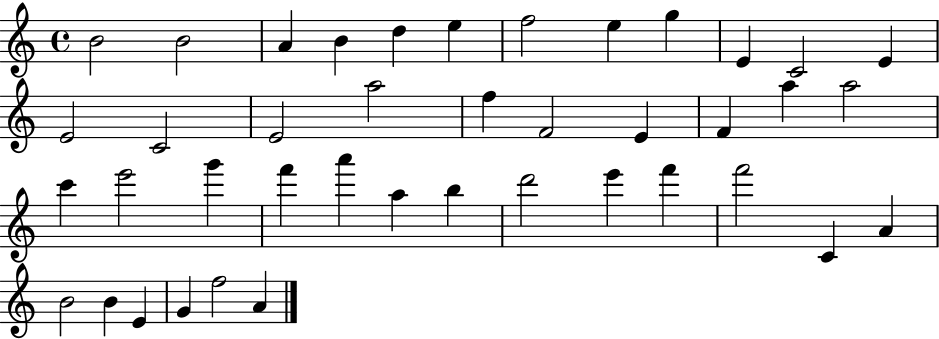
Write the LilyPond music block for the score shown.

{
  \clef treble
  \time 4/4
  \defaultTimeSignature
  \key c \major
  b'2 b'2 | a'4 b'4 d''4 e''4 | f''2 e''4 g''4 | e'4 c'2 e'4 | \break e'2 c'2 | e'2 a''2 | f''4 f'2 e'4 | f'4 a''4 a''2 | \break c'''4 e'''2 g'''4 | f'''4 a'''4 a''4 b''4 | d'''2 e'''4 f'''4 | f'''2 c'4 a'4 | \break b'2 b'4 e'4 | g'4 f''2 a'4 | \bar "|."
}